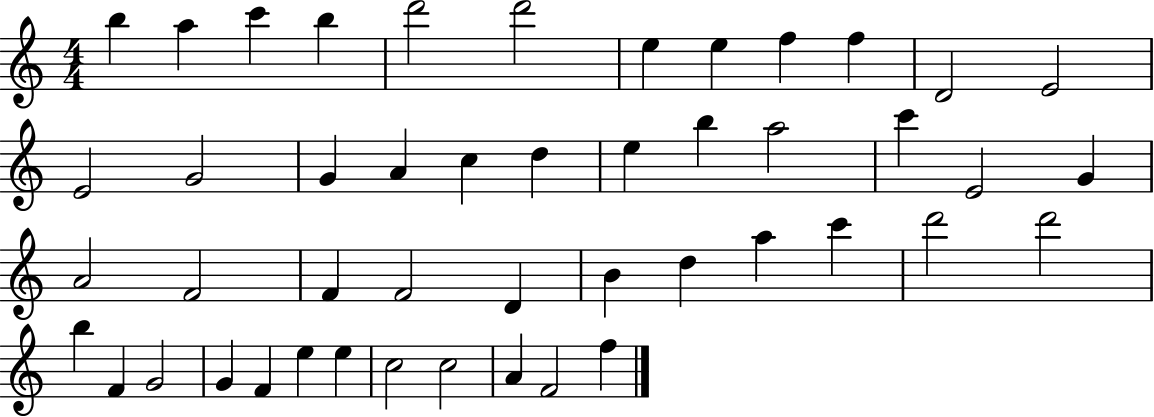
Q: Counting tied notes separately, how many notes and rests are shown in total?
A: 47